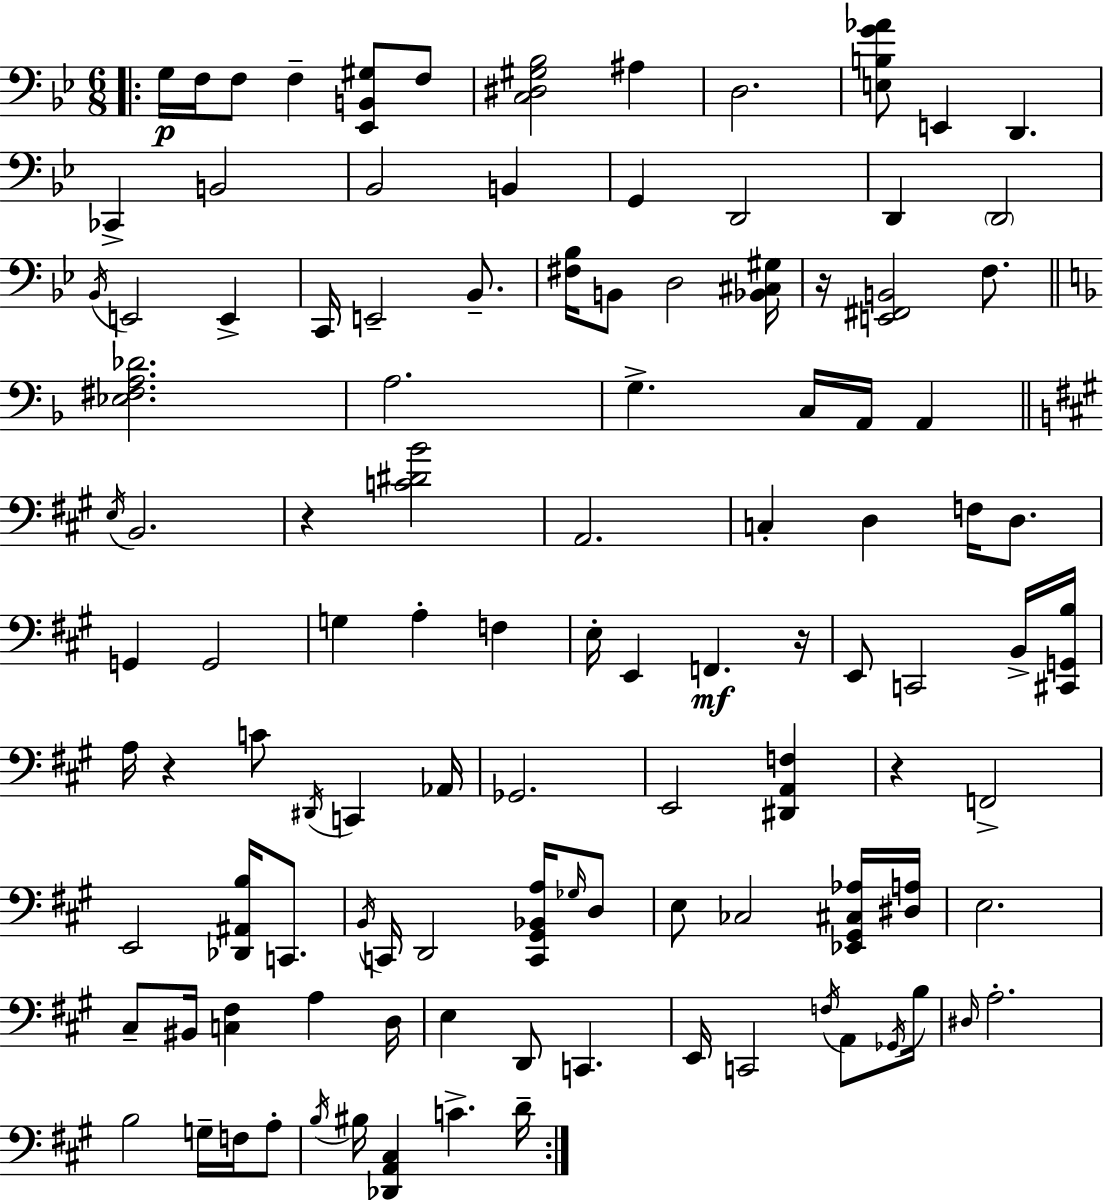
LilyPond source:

{
  \clef bass
  \numericTimeSignature
  \time 6/8
  \key bes \major
  \repeat volta 2 { \bar ".|:" g16\p f16 f8 f4-- <ees, b, gis>8 f8 | <c dis gis bes>2 ais4 | d2. | <e b g' aes'>8 e,4 d,4. | \break ces,4-> b,2 | bes,2 b,4 | g,4 d,2 | d,4 \parenthesize d,2 | \break \acciaccatura { bes,16 } e,2 e,4-> | c,16 e,2-- bes,8.-- | <fis bes>16 b,8 d2 <bes, cis gis>16 | r16 <e, fis, b,>2 f8. | \break \bar "||" \break \key d \minor <ees fis a des'>2. | a2. | g4.-> c16 a,16 a,4 | \bar "||" \break \key a \major \acciaccatura { e16 } b,2. | r4 <c' dis' b'>2 | a,2. | c4-. d4 f16 d8. | \break g,4 g,2 | g4 a4-. f4 | e16-. e,4 f,4.\mf r16 | e,8 c,2 b,16-> <cis, g, b>16 | \break a16 r4 c'8 \acciaccatura { dis,16 } c,4 aes,16 | ges,2. | e,2 <dis, a, f>4 | r4 f,2-> | \break e,2 <des, ais, b>16 c,8. | \acciaccatura { b,16 } c,16 d,2 <c, gis, bes, a>16 \grace { ges16 } d8 | e8 ces2 <ees, gis, cis aes>16 <dis a>16 | e2. | \break cis8-- bis,16 <c fis>4 a4 d16 | e4 d,8 c,4. | e,16 c,2 \acciaccatura { f16 } a,8 \acciaccatura { ges,16 } b16 | \grace { dis16 } a2.-. | \break b2 g16-- f16 a8-. | \acciaccatura { b16 } bis16 <des, a, cis>4 c'4.-> d'16-- | }
}